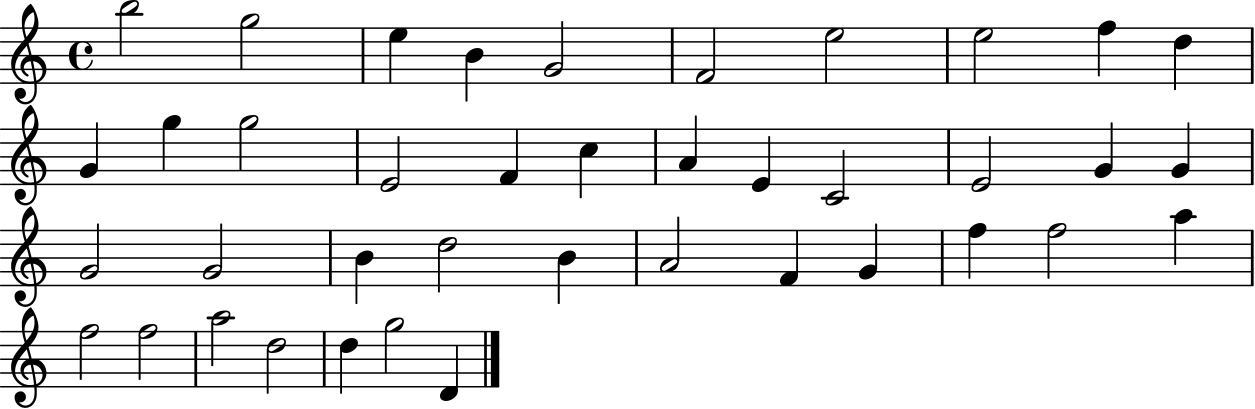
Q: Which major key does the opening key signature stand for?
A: C major